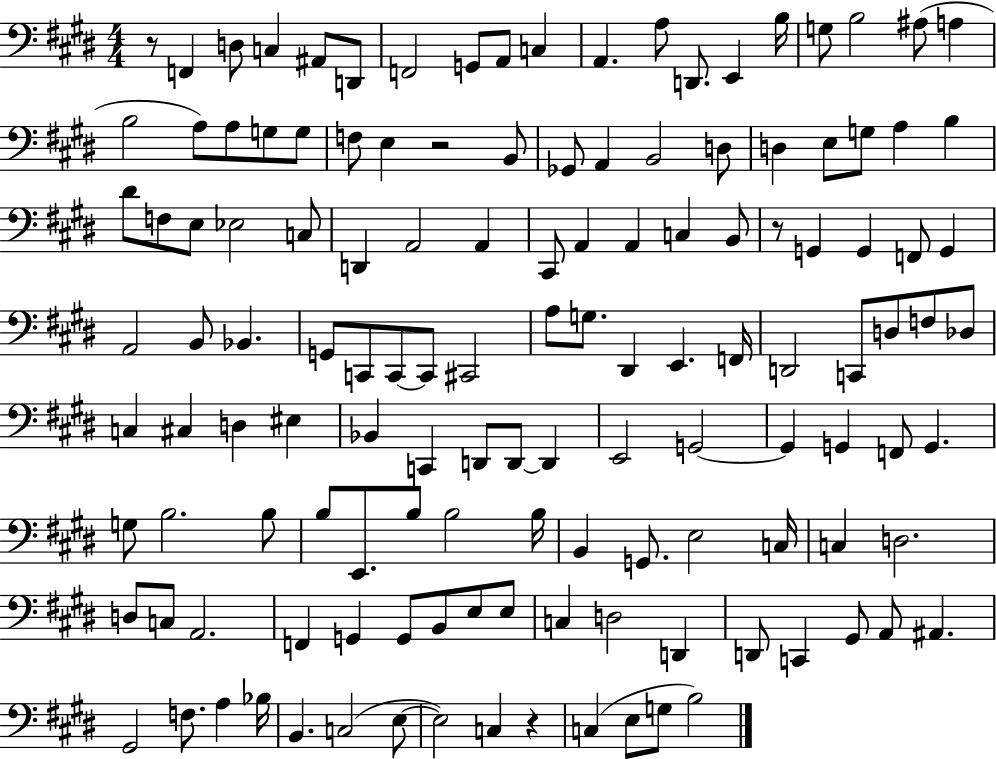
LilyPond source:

{
  \clef bass
  \numericTimeSignature
  \time 4/4
  \key e \major
  r8 f,4 d8 c4 ais,8 d,8 | f,2 g,8 a,8 c4 | a,4. a8 d,8. e,4 b16 | g8 b2 ais8( a4 | \break b2 a8) a8 g8 g8 | f8 e4 r2 b,8 | ges,8 a,4 b,2 d8 | d4 e8 g8 a4 b4 | \break dis'8 f8 e8 ees2 c8 | d,4 a,2 a,4 | cis,8 a,4 a,4 c4 b,8 | r8 g,4 g,4 f,8 g,4 | \break a,2 b,8 bes,4. | g,8 c,8 c,8~ c,8 cis,2 | a8 g8. dis,4 e,4. f,16 | d,2 c,8 d8 f8 des8 | \break c4 cis4 d4 eis4 | bes,4 c,4 d,8 d,8~ d,4 | e,2 g,2~ | g,4 g,4 f,8 g,4. | \break g8 b2. b8 | b8 e,8. b8 b2 b16 | b,4 g,8. e2 c16 | c4 d2. | \break d8 c8 a,2. | f,4 g,4 g,8 b,8 e8 e8 | c4 d2 d,4 | d,8 c,4 gis,8 a,8 ais,4. | \break gis,2 f8. a4 bes16 | b,4. c2( e8~ | e2) c4 r4 | c4( e8 g8 b2) | \break \bar "|."
}